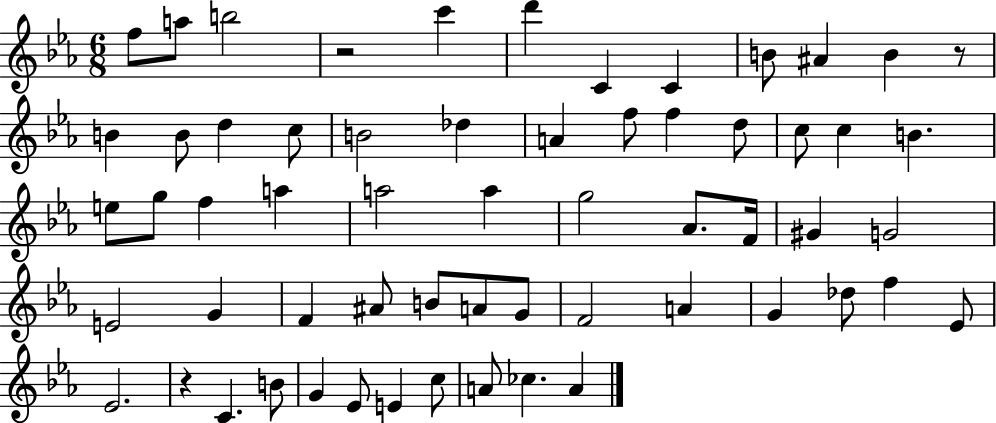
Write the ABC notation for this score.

X:1
T:
M:6/8
L:1/8
K:Eb
f =a =b4 | z4 c'2 | d'2 C2 C2 | =B ^A2 =B2 z |
=B2 =B d2 c | =B4 _d2 | =A2 f f2 d | c c2 =B3 |
=e g f2 =a2 | =a4 =a2 | g4 A3/2 F/2 | ^G2 =G4 |
=E4 G2 | F2 ^A =B =A G | F4 =A2 | G2 _d f2 E |
E6 | z2 C3 =B | G2 E =E2 c | =A _c3 =A2 |]